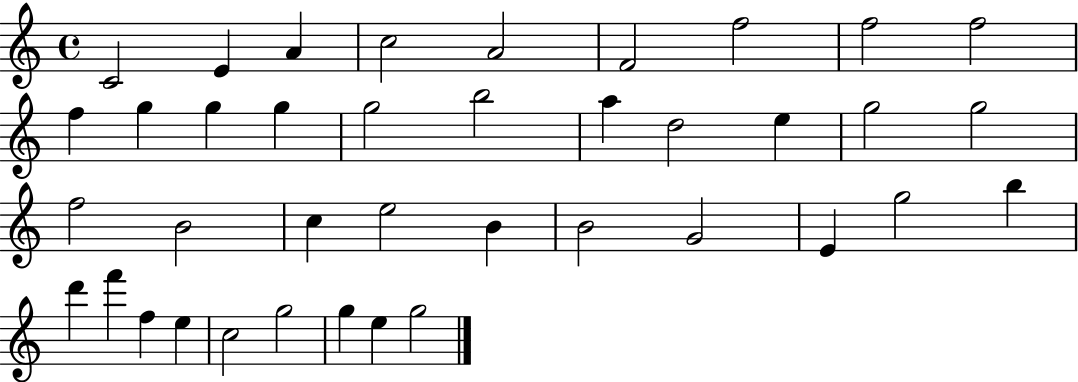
{
  \clef treble
  \time 4/4
  \defaultTimeSignature
  \key c \major
  c'2 e'4 a'4 | c''2 a'2 | f'2 f''2 | f''2 f''2 | \break f''4 g''4 g''4 g''4 | g''2 b''2 | a''4 d''2 e''4 | g''2 g''2 | \break f''2 b'2 | c''4 e''2 b'4 | b'2 g'2 | e'4 g''2 b''4 | \break d'''4 f'''4 f''4 e''4 | c''2 g''2 | g''4 e''4 g''2 | \bar "|."
}